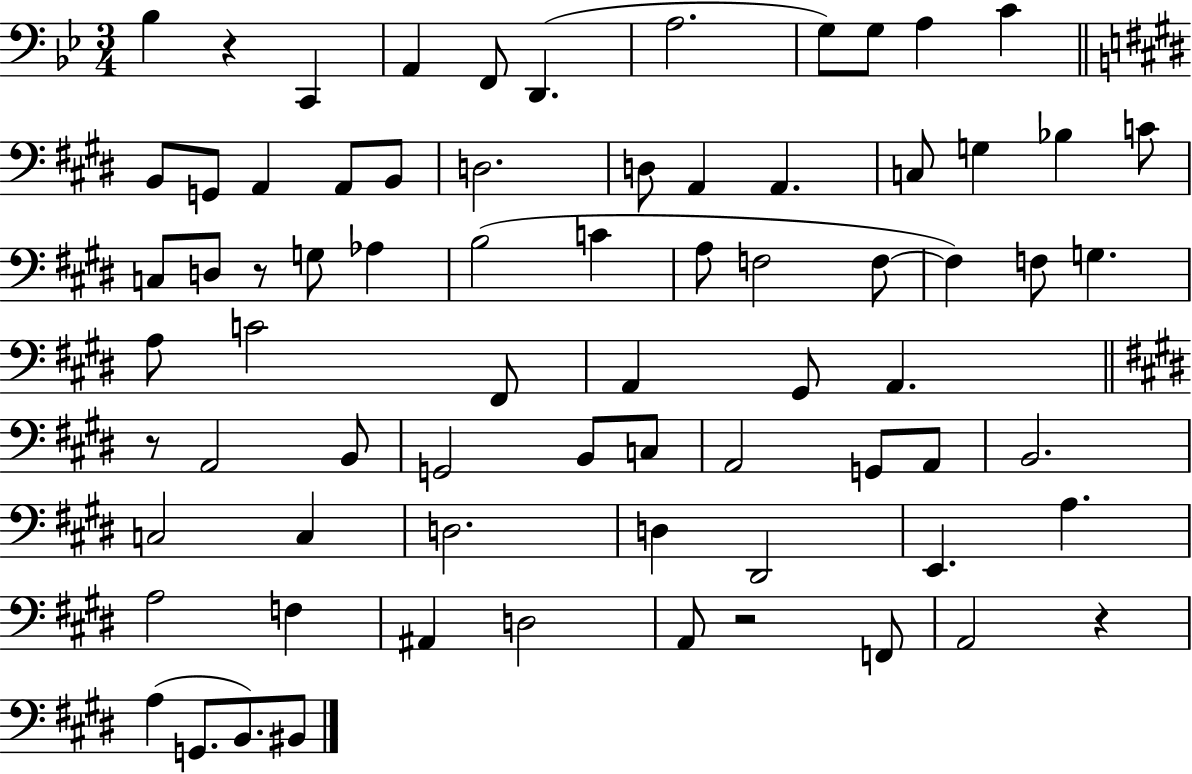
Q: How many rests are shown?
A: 5